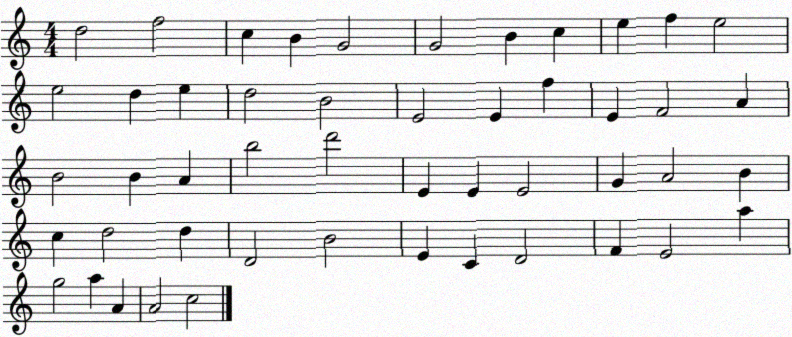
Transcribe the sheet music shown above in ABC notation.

X:1
T:
M:4/4
L:1/8
K:C
d4 f4 | c2 B2 G4 | G4 B2 c2 | e2 f2 e4 |
e4 d2 e2 | d4 B4 | E4 E2 f2 | E2 F4 A2 |
B4 B2 A2 | b4 d'4 | E2 E2 E4 | G2 A4 B2 |
c2 d4 d2 | D4 B4 | E2 C2 D4 | F2 E4 a2 |
g4 a2 A2 | A4 c4 |]